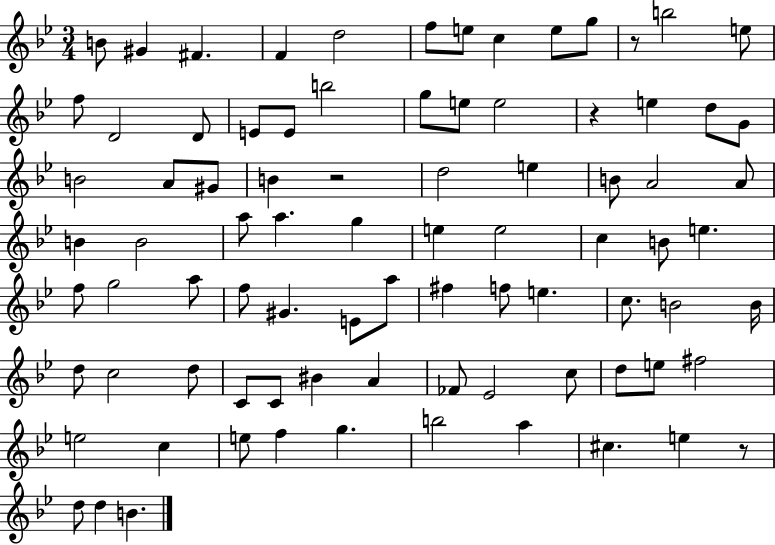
X:1
T:
M:3/4
L:1/8
K:Bb
=B ^G2 ^F3 | F2 d4 | f =e c2 =e g | z =b4 =e |
f D4 D | =E =E =b4 | g =e =e4 | z2 =e2 d G |
=B4 A ^G | =B2 z4 | d4 =e2 | =B A4 A |
=B2 =B4 | a a3 g2 | =e2 =e4 | c2 =B =e3 |
f g4 a | f ^G3 =E a | ^f2 =f =e3 | c3/2 =B4 =B/2 |
d c4 d | C C ^B2 A2 | _F E4 c | d =e ^f4 |
=e4 c2 | =e f2 g3 | =b4 a2 | ^c3 =e2 z |
d d2 =B3 |]